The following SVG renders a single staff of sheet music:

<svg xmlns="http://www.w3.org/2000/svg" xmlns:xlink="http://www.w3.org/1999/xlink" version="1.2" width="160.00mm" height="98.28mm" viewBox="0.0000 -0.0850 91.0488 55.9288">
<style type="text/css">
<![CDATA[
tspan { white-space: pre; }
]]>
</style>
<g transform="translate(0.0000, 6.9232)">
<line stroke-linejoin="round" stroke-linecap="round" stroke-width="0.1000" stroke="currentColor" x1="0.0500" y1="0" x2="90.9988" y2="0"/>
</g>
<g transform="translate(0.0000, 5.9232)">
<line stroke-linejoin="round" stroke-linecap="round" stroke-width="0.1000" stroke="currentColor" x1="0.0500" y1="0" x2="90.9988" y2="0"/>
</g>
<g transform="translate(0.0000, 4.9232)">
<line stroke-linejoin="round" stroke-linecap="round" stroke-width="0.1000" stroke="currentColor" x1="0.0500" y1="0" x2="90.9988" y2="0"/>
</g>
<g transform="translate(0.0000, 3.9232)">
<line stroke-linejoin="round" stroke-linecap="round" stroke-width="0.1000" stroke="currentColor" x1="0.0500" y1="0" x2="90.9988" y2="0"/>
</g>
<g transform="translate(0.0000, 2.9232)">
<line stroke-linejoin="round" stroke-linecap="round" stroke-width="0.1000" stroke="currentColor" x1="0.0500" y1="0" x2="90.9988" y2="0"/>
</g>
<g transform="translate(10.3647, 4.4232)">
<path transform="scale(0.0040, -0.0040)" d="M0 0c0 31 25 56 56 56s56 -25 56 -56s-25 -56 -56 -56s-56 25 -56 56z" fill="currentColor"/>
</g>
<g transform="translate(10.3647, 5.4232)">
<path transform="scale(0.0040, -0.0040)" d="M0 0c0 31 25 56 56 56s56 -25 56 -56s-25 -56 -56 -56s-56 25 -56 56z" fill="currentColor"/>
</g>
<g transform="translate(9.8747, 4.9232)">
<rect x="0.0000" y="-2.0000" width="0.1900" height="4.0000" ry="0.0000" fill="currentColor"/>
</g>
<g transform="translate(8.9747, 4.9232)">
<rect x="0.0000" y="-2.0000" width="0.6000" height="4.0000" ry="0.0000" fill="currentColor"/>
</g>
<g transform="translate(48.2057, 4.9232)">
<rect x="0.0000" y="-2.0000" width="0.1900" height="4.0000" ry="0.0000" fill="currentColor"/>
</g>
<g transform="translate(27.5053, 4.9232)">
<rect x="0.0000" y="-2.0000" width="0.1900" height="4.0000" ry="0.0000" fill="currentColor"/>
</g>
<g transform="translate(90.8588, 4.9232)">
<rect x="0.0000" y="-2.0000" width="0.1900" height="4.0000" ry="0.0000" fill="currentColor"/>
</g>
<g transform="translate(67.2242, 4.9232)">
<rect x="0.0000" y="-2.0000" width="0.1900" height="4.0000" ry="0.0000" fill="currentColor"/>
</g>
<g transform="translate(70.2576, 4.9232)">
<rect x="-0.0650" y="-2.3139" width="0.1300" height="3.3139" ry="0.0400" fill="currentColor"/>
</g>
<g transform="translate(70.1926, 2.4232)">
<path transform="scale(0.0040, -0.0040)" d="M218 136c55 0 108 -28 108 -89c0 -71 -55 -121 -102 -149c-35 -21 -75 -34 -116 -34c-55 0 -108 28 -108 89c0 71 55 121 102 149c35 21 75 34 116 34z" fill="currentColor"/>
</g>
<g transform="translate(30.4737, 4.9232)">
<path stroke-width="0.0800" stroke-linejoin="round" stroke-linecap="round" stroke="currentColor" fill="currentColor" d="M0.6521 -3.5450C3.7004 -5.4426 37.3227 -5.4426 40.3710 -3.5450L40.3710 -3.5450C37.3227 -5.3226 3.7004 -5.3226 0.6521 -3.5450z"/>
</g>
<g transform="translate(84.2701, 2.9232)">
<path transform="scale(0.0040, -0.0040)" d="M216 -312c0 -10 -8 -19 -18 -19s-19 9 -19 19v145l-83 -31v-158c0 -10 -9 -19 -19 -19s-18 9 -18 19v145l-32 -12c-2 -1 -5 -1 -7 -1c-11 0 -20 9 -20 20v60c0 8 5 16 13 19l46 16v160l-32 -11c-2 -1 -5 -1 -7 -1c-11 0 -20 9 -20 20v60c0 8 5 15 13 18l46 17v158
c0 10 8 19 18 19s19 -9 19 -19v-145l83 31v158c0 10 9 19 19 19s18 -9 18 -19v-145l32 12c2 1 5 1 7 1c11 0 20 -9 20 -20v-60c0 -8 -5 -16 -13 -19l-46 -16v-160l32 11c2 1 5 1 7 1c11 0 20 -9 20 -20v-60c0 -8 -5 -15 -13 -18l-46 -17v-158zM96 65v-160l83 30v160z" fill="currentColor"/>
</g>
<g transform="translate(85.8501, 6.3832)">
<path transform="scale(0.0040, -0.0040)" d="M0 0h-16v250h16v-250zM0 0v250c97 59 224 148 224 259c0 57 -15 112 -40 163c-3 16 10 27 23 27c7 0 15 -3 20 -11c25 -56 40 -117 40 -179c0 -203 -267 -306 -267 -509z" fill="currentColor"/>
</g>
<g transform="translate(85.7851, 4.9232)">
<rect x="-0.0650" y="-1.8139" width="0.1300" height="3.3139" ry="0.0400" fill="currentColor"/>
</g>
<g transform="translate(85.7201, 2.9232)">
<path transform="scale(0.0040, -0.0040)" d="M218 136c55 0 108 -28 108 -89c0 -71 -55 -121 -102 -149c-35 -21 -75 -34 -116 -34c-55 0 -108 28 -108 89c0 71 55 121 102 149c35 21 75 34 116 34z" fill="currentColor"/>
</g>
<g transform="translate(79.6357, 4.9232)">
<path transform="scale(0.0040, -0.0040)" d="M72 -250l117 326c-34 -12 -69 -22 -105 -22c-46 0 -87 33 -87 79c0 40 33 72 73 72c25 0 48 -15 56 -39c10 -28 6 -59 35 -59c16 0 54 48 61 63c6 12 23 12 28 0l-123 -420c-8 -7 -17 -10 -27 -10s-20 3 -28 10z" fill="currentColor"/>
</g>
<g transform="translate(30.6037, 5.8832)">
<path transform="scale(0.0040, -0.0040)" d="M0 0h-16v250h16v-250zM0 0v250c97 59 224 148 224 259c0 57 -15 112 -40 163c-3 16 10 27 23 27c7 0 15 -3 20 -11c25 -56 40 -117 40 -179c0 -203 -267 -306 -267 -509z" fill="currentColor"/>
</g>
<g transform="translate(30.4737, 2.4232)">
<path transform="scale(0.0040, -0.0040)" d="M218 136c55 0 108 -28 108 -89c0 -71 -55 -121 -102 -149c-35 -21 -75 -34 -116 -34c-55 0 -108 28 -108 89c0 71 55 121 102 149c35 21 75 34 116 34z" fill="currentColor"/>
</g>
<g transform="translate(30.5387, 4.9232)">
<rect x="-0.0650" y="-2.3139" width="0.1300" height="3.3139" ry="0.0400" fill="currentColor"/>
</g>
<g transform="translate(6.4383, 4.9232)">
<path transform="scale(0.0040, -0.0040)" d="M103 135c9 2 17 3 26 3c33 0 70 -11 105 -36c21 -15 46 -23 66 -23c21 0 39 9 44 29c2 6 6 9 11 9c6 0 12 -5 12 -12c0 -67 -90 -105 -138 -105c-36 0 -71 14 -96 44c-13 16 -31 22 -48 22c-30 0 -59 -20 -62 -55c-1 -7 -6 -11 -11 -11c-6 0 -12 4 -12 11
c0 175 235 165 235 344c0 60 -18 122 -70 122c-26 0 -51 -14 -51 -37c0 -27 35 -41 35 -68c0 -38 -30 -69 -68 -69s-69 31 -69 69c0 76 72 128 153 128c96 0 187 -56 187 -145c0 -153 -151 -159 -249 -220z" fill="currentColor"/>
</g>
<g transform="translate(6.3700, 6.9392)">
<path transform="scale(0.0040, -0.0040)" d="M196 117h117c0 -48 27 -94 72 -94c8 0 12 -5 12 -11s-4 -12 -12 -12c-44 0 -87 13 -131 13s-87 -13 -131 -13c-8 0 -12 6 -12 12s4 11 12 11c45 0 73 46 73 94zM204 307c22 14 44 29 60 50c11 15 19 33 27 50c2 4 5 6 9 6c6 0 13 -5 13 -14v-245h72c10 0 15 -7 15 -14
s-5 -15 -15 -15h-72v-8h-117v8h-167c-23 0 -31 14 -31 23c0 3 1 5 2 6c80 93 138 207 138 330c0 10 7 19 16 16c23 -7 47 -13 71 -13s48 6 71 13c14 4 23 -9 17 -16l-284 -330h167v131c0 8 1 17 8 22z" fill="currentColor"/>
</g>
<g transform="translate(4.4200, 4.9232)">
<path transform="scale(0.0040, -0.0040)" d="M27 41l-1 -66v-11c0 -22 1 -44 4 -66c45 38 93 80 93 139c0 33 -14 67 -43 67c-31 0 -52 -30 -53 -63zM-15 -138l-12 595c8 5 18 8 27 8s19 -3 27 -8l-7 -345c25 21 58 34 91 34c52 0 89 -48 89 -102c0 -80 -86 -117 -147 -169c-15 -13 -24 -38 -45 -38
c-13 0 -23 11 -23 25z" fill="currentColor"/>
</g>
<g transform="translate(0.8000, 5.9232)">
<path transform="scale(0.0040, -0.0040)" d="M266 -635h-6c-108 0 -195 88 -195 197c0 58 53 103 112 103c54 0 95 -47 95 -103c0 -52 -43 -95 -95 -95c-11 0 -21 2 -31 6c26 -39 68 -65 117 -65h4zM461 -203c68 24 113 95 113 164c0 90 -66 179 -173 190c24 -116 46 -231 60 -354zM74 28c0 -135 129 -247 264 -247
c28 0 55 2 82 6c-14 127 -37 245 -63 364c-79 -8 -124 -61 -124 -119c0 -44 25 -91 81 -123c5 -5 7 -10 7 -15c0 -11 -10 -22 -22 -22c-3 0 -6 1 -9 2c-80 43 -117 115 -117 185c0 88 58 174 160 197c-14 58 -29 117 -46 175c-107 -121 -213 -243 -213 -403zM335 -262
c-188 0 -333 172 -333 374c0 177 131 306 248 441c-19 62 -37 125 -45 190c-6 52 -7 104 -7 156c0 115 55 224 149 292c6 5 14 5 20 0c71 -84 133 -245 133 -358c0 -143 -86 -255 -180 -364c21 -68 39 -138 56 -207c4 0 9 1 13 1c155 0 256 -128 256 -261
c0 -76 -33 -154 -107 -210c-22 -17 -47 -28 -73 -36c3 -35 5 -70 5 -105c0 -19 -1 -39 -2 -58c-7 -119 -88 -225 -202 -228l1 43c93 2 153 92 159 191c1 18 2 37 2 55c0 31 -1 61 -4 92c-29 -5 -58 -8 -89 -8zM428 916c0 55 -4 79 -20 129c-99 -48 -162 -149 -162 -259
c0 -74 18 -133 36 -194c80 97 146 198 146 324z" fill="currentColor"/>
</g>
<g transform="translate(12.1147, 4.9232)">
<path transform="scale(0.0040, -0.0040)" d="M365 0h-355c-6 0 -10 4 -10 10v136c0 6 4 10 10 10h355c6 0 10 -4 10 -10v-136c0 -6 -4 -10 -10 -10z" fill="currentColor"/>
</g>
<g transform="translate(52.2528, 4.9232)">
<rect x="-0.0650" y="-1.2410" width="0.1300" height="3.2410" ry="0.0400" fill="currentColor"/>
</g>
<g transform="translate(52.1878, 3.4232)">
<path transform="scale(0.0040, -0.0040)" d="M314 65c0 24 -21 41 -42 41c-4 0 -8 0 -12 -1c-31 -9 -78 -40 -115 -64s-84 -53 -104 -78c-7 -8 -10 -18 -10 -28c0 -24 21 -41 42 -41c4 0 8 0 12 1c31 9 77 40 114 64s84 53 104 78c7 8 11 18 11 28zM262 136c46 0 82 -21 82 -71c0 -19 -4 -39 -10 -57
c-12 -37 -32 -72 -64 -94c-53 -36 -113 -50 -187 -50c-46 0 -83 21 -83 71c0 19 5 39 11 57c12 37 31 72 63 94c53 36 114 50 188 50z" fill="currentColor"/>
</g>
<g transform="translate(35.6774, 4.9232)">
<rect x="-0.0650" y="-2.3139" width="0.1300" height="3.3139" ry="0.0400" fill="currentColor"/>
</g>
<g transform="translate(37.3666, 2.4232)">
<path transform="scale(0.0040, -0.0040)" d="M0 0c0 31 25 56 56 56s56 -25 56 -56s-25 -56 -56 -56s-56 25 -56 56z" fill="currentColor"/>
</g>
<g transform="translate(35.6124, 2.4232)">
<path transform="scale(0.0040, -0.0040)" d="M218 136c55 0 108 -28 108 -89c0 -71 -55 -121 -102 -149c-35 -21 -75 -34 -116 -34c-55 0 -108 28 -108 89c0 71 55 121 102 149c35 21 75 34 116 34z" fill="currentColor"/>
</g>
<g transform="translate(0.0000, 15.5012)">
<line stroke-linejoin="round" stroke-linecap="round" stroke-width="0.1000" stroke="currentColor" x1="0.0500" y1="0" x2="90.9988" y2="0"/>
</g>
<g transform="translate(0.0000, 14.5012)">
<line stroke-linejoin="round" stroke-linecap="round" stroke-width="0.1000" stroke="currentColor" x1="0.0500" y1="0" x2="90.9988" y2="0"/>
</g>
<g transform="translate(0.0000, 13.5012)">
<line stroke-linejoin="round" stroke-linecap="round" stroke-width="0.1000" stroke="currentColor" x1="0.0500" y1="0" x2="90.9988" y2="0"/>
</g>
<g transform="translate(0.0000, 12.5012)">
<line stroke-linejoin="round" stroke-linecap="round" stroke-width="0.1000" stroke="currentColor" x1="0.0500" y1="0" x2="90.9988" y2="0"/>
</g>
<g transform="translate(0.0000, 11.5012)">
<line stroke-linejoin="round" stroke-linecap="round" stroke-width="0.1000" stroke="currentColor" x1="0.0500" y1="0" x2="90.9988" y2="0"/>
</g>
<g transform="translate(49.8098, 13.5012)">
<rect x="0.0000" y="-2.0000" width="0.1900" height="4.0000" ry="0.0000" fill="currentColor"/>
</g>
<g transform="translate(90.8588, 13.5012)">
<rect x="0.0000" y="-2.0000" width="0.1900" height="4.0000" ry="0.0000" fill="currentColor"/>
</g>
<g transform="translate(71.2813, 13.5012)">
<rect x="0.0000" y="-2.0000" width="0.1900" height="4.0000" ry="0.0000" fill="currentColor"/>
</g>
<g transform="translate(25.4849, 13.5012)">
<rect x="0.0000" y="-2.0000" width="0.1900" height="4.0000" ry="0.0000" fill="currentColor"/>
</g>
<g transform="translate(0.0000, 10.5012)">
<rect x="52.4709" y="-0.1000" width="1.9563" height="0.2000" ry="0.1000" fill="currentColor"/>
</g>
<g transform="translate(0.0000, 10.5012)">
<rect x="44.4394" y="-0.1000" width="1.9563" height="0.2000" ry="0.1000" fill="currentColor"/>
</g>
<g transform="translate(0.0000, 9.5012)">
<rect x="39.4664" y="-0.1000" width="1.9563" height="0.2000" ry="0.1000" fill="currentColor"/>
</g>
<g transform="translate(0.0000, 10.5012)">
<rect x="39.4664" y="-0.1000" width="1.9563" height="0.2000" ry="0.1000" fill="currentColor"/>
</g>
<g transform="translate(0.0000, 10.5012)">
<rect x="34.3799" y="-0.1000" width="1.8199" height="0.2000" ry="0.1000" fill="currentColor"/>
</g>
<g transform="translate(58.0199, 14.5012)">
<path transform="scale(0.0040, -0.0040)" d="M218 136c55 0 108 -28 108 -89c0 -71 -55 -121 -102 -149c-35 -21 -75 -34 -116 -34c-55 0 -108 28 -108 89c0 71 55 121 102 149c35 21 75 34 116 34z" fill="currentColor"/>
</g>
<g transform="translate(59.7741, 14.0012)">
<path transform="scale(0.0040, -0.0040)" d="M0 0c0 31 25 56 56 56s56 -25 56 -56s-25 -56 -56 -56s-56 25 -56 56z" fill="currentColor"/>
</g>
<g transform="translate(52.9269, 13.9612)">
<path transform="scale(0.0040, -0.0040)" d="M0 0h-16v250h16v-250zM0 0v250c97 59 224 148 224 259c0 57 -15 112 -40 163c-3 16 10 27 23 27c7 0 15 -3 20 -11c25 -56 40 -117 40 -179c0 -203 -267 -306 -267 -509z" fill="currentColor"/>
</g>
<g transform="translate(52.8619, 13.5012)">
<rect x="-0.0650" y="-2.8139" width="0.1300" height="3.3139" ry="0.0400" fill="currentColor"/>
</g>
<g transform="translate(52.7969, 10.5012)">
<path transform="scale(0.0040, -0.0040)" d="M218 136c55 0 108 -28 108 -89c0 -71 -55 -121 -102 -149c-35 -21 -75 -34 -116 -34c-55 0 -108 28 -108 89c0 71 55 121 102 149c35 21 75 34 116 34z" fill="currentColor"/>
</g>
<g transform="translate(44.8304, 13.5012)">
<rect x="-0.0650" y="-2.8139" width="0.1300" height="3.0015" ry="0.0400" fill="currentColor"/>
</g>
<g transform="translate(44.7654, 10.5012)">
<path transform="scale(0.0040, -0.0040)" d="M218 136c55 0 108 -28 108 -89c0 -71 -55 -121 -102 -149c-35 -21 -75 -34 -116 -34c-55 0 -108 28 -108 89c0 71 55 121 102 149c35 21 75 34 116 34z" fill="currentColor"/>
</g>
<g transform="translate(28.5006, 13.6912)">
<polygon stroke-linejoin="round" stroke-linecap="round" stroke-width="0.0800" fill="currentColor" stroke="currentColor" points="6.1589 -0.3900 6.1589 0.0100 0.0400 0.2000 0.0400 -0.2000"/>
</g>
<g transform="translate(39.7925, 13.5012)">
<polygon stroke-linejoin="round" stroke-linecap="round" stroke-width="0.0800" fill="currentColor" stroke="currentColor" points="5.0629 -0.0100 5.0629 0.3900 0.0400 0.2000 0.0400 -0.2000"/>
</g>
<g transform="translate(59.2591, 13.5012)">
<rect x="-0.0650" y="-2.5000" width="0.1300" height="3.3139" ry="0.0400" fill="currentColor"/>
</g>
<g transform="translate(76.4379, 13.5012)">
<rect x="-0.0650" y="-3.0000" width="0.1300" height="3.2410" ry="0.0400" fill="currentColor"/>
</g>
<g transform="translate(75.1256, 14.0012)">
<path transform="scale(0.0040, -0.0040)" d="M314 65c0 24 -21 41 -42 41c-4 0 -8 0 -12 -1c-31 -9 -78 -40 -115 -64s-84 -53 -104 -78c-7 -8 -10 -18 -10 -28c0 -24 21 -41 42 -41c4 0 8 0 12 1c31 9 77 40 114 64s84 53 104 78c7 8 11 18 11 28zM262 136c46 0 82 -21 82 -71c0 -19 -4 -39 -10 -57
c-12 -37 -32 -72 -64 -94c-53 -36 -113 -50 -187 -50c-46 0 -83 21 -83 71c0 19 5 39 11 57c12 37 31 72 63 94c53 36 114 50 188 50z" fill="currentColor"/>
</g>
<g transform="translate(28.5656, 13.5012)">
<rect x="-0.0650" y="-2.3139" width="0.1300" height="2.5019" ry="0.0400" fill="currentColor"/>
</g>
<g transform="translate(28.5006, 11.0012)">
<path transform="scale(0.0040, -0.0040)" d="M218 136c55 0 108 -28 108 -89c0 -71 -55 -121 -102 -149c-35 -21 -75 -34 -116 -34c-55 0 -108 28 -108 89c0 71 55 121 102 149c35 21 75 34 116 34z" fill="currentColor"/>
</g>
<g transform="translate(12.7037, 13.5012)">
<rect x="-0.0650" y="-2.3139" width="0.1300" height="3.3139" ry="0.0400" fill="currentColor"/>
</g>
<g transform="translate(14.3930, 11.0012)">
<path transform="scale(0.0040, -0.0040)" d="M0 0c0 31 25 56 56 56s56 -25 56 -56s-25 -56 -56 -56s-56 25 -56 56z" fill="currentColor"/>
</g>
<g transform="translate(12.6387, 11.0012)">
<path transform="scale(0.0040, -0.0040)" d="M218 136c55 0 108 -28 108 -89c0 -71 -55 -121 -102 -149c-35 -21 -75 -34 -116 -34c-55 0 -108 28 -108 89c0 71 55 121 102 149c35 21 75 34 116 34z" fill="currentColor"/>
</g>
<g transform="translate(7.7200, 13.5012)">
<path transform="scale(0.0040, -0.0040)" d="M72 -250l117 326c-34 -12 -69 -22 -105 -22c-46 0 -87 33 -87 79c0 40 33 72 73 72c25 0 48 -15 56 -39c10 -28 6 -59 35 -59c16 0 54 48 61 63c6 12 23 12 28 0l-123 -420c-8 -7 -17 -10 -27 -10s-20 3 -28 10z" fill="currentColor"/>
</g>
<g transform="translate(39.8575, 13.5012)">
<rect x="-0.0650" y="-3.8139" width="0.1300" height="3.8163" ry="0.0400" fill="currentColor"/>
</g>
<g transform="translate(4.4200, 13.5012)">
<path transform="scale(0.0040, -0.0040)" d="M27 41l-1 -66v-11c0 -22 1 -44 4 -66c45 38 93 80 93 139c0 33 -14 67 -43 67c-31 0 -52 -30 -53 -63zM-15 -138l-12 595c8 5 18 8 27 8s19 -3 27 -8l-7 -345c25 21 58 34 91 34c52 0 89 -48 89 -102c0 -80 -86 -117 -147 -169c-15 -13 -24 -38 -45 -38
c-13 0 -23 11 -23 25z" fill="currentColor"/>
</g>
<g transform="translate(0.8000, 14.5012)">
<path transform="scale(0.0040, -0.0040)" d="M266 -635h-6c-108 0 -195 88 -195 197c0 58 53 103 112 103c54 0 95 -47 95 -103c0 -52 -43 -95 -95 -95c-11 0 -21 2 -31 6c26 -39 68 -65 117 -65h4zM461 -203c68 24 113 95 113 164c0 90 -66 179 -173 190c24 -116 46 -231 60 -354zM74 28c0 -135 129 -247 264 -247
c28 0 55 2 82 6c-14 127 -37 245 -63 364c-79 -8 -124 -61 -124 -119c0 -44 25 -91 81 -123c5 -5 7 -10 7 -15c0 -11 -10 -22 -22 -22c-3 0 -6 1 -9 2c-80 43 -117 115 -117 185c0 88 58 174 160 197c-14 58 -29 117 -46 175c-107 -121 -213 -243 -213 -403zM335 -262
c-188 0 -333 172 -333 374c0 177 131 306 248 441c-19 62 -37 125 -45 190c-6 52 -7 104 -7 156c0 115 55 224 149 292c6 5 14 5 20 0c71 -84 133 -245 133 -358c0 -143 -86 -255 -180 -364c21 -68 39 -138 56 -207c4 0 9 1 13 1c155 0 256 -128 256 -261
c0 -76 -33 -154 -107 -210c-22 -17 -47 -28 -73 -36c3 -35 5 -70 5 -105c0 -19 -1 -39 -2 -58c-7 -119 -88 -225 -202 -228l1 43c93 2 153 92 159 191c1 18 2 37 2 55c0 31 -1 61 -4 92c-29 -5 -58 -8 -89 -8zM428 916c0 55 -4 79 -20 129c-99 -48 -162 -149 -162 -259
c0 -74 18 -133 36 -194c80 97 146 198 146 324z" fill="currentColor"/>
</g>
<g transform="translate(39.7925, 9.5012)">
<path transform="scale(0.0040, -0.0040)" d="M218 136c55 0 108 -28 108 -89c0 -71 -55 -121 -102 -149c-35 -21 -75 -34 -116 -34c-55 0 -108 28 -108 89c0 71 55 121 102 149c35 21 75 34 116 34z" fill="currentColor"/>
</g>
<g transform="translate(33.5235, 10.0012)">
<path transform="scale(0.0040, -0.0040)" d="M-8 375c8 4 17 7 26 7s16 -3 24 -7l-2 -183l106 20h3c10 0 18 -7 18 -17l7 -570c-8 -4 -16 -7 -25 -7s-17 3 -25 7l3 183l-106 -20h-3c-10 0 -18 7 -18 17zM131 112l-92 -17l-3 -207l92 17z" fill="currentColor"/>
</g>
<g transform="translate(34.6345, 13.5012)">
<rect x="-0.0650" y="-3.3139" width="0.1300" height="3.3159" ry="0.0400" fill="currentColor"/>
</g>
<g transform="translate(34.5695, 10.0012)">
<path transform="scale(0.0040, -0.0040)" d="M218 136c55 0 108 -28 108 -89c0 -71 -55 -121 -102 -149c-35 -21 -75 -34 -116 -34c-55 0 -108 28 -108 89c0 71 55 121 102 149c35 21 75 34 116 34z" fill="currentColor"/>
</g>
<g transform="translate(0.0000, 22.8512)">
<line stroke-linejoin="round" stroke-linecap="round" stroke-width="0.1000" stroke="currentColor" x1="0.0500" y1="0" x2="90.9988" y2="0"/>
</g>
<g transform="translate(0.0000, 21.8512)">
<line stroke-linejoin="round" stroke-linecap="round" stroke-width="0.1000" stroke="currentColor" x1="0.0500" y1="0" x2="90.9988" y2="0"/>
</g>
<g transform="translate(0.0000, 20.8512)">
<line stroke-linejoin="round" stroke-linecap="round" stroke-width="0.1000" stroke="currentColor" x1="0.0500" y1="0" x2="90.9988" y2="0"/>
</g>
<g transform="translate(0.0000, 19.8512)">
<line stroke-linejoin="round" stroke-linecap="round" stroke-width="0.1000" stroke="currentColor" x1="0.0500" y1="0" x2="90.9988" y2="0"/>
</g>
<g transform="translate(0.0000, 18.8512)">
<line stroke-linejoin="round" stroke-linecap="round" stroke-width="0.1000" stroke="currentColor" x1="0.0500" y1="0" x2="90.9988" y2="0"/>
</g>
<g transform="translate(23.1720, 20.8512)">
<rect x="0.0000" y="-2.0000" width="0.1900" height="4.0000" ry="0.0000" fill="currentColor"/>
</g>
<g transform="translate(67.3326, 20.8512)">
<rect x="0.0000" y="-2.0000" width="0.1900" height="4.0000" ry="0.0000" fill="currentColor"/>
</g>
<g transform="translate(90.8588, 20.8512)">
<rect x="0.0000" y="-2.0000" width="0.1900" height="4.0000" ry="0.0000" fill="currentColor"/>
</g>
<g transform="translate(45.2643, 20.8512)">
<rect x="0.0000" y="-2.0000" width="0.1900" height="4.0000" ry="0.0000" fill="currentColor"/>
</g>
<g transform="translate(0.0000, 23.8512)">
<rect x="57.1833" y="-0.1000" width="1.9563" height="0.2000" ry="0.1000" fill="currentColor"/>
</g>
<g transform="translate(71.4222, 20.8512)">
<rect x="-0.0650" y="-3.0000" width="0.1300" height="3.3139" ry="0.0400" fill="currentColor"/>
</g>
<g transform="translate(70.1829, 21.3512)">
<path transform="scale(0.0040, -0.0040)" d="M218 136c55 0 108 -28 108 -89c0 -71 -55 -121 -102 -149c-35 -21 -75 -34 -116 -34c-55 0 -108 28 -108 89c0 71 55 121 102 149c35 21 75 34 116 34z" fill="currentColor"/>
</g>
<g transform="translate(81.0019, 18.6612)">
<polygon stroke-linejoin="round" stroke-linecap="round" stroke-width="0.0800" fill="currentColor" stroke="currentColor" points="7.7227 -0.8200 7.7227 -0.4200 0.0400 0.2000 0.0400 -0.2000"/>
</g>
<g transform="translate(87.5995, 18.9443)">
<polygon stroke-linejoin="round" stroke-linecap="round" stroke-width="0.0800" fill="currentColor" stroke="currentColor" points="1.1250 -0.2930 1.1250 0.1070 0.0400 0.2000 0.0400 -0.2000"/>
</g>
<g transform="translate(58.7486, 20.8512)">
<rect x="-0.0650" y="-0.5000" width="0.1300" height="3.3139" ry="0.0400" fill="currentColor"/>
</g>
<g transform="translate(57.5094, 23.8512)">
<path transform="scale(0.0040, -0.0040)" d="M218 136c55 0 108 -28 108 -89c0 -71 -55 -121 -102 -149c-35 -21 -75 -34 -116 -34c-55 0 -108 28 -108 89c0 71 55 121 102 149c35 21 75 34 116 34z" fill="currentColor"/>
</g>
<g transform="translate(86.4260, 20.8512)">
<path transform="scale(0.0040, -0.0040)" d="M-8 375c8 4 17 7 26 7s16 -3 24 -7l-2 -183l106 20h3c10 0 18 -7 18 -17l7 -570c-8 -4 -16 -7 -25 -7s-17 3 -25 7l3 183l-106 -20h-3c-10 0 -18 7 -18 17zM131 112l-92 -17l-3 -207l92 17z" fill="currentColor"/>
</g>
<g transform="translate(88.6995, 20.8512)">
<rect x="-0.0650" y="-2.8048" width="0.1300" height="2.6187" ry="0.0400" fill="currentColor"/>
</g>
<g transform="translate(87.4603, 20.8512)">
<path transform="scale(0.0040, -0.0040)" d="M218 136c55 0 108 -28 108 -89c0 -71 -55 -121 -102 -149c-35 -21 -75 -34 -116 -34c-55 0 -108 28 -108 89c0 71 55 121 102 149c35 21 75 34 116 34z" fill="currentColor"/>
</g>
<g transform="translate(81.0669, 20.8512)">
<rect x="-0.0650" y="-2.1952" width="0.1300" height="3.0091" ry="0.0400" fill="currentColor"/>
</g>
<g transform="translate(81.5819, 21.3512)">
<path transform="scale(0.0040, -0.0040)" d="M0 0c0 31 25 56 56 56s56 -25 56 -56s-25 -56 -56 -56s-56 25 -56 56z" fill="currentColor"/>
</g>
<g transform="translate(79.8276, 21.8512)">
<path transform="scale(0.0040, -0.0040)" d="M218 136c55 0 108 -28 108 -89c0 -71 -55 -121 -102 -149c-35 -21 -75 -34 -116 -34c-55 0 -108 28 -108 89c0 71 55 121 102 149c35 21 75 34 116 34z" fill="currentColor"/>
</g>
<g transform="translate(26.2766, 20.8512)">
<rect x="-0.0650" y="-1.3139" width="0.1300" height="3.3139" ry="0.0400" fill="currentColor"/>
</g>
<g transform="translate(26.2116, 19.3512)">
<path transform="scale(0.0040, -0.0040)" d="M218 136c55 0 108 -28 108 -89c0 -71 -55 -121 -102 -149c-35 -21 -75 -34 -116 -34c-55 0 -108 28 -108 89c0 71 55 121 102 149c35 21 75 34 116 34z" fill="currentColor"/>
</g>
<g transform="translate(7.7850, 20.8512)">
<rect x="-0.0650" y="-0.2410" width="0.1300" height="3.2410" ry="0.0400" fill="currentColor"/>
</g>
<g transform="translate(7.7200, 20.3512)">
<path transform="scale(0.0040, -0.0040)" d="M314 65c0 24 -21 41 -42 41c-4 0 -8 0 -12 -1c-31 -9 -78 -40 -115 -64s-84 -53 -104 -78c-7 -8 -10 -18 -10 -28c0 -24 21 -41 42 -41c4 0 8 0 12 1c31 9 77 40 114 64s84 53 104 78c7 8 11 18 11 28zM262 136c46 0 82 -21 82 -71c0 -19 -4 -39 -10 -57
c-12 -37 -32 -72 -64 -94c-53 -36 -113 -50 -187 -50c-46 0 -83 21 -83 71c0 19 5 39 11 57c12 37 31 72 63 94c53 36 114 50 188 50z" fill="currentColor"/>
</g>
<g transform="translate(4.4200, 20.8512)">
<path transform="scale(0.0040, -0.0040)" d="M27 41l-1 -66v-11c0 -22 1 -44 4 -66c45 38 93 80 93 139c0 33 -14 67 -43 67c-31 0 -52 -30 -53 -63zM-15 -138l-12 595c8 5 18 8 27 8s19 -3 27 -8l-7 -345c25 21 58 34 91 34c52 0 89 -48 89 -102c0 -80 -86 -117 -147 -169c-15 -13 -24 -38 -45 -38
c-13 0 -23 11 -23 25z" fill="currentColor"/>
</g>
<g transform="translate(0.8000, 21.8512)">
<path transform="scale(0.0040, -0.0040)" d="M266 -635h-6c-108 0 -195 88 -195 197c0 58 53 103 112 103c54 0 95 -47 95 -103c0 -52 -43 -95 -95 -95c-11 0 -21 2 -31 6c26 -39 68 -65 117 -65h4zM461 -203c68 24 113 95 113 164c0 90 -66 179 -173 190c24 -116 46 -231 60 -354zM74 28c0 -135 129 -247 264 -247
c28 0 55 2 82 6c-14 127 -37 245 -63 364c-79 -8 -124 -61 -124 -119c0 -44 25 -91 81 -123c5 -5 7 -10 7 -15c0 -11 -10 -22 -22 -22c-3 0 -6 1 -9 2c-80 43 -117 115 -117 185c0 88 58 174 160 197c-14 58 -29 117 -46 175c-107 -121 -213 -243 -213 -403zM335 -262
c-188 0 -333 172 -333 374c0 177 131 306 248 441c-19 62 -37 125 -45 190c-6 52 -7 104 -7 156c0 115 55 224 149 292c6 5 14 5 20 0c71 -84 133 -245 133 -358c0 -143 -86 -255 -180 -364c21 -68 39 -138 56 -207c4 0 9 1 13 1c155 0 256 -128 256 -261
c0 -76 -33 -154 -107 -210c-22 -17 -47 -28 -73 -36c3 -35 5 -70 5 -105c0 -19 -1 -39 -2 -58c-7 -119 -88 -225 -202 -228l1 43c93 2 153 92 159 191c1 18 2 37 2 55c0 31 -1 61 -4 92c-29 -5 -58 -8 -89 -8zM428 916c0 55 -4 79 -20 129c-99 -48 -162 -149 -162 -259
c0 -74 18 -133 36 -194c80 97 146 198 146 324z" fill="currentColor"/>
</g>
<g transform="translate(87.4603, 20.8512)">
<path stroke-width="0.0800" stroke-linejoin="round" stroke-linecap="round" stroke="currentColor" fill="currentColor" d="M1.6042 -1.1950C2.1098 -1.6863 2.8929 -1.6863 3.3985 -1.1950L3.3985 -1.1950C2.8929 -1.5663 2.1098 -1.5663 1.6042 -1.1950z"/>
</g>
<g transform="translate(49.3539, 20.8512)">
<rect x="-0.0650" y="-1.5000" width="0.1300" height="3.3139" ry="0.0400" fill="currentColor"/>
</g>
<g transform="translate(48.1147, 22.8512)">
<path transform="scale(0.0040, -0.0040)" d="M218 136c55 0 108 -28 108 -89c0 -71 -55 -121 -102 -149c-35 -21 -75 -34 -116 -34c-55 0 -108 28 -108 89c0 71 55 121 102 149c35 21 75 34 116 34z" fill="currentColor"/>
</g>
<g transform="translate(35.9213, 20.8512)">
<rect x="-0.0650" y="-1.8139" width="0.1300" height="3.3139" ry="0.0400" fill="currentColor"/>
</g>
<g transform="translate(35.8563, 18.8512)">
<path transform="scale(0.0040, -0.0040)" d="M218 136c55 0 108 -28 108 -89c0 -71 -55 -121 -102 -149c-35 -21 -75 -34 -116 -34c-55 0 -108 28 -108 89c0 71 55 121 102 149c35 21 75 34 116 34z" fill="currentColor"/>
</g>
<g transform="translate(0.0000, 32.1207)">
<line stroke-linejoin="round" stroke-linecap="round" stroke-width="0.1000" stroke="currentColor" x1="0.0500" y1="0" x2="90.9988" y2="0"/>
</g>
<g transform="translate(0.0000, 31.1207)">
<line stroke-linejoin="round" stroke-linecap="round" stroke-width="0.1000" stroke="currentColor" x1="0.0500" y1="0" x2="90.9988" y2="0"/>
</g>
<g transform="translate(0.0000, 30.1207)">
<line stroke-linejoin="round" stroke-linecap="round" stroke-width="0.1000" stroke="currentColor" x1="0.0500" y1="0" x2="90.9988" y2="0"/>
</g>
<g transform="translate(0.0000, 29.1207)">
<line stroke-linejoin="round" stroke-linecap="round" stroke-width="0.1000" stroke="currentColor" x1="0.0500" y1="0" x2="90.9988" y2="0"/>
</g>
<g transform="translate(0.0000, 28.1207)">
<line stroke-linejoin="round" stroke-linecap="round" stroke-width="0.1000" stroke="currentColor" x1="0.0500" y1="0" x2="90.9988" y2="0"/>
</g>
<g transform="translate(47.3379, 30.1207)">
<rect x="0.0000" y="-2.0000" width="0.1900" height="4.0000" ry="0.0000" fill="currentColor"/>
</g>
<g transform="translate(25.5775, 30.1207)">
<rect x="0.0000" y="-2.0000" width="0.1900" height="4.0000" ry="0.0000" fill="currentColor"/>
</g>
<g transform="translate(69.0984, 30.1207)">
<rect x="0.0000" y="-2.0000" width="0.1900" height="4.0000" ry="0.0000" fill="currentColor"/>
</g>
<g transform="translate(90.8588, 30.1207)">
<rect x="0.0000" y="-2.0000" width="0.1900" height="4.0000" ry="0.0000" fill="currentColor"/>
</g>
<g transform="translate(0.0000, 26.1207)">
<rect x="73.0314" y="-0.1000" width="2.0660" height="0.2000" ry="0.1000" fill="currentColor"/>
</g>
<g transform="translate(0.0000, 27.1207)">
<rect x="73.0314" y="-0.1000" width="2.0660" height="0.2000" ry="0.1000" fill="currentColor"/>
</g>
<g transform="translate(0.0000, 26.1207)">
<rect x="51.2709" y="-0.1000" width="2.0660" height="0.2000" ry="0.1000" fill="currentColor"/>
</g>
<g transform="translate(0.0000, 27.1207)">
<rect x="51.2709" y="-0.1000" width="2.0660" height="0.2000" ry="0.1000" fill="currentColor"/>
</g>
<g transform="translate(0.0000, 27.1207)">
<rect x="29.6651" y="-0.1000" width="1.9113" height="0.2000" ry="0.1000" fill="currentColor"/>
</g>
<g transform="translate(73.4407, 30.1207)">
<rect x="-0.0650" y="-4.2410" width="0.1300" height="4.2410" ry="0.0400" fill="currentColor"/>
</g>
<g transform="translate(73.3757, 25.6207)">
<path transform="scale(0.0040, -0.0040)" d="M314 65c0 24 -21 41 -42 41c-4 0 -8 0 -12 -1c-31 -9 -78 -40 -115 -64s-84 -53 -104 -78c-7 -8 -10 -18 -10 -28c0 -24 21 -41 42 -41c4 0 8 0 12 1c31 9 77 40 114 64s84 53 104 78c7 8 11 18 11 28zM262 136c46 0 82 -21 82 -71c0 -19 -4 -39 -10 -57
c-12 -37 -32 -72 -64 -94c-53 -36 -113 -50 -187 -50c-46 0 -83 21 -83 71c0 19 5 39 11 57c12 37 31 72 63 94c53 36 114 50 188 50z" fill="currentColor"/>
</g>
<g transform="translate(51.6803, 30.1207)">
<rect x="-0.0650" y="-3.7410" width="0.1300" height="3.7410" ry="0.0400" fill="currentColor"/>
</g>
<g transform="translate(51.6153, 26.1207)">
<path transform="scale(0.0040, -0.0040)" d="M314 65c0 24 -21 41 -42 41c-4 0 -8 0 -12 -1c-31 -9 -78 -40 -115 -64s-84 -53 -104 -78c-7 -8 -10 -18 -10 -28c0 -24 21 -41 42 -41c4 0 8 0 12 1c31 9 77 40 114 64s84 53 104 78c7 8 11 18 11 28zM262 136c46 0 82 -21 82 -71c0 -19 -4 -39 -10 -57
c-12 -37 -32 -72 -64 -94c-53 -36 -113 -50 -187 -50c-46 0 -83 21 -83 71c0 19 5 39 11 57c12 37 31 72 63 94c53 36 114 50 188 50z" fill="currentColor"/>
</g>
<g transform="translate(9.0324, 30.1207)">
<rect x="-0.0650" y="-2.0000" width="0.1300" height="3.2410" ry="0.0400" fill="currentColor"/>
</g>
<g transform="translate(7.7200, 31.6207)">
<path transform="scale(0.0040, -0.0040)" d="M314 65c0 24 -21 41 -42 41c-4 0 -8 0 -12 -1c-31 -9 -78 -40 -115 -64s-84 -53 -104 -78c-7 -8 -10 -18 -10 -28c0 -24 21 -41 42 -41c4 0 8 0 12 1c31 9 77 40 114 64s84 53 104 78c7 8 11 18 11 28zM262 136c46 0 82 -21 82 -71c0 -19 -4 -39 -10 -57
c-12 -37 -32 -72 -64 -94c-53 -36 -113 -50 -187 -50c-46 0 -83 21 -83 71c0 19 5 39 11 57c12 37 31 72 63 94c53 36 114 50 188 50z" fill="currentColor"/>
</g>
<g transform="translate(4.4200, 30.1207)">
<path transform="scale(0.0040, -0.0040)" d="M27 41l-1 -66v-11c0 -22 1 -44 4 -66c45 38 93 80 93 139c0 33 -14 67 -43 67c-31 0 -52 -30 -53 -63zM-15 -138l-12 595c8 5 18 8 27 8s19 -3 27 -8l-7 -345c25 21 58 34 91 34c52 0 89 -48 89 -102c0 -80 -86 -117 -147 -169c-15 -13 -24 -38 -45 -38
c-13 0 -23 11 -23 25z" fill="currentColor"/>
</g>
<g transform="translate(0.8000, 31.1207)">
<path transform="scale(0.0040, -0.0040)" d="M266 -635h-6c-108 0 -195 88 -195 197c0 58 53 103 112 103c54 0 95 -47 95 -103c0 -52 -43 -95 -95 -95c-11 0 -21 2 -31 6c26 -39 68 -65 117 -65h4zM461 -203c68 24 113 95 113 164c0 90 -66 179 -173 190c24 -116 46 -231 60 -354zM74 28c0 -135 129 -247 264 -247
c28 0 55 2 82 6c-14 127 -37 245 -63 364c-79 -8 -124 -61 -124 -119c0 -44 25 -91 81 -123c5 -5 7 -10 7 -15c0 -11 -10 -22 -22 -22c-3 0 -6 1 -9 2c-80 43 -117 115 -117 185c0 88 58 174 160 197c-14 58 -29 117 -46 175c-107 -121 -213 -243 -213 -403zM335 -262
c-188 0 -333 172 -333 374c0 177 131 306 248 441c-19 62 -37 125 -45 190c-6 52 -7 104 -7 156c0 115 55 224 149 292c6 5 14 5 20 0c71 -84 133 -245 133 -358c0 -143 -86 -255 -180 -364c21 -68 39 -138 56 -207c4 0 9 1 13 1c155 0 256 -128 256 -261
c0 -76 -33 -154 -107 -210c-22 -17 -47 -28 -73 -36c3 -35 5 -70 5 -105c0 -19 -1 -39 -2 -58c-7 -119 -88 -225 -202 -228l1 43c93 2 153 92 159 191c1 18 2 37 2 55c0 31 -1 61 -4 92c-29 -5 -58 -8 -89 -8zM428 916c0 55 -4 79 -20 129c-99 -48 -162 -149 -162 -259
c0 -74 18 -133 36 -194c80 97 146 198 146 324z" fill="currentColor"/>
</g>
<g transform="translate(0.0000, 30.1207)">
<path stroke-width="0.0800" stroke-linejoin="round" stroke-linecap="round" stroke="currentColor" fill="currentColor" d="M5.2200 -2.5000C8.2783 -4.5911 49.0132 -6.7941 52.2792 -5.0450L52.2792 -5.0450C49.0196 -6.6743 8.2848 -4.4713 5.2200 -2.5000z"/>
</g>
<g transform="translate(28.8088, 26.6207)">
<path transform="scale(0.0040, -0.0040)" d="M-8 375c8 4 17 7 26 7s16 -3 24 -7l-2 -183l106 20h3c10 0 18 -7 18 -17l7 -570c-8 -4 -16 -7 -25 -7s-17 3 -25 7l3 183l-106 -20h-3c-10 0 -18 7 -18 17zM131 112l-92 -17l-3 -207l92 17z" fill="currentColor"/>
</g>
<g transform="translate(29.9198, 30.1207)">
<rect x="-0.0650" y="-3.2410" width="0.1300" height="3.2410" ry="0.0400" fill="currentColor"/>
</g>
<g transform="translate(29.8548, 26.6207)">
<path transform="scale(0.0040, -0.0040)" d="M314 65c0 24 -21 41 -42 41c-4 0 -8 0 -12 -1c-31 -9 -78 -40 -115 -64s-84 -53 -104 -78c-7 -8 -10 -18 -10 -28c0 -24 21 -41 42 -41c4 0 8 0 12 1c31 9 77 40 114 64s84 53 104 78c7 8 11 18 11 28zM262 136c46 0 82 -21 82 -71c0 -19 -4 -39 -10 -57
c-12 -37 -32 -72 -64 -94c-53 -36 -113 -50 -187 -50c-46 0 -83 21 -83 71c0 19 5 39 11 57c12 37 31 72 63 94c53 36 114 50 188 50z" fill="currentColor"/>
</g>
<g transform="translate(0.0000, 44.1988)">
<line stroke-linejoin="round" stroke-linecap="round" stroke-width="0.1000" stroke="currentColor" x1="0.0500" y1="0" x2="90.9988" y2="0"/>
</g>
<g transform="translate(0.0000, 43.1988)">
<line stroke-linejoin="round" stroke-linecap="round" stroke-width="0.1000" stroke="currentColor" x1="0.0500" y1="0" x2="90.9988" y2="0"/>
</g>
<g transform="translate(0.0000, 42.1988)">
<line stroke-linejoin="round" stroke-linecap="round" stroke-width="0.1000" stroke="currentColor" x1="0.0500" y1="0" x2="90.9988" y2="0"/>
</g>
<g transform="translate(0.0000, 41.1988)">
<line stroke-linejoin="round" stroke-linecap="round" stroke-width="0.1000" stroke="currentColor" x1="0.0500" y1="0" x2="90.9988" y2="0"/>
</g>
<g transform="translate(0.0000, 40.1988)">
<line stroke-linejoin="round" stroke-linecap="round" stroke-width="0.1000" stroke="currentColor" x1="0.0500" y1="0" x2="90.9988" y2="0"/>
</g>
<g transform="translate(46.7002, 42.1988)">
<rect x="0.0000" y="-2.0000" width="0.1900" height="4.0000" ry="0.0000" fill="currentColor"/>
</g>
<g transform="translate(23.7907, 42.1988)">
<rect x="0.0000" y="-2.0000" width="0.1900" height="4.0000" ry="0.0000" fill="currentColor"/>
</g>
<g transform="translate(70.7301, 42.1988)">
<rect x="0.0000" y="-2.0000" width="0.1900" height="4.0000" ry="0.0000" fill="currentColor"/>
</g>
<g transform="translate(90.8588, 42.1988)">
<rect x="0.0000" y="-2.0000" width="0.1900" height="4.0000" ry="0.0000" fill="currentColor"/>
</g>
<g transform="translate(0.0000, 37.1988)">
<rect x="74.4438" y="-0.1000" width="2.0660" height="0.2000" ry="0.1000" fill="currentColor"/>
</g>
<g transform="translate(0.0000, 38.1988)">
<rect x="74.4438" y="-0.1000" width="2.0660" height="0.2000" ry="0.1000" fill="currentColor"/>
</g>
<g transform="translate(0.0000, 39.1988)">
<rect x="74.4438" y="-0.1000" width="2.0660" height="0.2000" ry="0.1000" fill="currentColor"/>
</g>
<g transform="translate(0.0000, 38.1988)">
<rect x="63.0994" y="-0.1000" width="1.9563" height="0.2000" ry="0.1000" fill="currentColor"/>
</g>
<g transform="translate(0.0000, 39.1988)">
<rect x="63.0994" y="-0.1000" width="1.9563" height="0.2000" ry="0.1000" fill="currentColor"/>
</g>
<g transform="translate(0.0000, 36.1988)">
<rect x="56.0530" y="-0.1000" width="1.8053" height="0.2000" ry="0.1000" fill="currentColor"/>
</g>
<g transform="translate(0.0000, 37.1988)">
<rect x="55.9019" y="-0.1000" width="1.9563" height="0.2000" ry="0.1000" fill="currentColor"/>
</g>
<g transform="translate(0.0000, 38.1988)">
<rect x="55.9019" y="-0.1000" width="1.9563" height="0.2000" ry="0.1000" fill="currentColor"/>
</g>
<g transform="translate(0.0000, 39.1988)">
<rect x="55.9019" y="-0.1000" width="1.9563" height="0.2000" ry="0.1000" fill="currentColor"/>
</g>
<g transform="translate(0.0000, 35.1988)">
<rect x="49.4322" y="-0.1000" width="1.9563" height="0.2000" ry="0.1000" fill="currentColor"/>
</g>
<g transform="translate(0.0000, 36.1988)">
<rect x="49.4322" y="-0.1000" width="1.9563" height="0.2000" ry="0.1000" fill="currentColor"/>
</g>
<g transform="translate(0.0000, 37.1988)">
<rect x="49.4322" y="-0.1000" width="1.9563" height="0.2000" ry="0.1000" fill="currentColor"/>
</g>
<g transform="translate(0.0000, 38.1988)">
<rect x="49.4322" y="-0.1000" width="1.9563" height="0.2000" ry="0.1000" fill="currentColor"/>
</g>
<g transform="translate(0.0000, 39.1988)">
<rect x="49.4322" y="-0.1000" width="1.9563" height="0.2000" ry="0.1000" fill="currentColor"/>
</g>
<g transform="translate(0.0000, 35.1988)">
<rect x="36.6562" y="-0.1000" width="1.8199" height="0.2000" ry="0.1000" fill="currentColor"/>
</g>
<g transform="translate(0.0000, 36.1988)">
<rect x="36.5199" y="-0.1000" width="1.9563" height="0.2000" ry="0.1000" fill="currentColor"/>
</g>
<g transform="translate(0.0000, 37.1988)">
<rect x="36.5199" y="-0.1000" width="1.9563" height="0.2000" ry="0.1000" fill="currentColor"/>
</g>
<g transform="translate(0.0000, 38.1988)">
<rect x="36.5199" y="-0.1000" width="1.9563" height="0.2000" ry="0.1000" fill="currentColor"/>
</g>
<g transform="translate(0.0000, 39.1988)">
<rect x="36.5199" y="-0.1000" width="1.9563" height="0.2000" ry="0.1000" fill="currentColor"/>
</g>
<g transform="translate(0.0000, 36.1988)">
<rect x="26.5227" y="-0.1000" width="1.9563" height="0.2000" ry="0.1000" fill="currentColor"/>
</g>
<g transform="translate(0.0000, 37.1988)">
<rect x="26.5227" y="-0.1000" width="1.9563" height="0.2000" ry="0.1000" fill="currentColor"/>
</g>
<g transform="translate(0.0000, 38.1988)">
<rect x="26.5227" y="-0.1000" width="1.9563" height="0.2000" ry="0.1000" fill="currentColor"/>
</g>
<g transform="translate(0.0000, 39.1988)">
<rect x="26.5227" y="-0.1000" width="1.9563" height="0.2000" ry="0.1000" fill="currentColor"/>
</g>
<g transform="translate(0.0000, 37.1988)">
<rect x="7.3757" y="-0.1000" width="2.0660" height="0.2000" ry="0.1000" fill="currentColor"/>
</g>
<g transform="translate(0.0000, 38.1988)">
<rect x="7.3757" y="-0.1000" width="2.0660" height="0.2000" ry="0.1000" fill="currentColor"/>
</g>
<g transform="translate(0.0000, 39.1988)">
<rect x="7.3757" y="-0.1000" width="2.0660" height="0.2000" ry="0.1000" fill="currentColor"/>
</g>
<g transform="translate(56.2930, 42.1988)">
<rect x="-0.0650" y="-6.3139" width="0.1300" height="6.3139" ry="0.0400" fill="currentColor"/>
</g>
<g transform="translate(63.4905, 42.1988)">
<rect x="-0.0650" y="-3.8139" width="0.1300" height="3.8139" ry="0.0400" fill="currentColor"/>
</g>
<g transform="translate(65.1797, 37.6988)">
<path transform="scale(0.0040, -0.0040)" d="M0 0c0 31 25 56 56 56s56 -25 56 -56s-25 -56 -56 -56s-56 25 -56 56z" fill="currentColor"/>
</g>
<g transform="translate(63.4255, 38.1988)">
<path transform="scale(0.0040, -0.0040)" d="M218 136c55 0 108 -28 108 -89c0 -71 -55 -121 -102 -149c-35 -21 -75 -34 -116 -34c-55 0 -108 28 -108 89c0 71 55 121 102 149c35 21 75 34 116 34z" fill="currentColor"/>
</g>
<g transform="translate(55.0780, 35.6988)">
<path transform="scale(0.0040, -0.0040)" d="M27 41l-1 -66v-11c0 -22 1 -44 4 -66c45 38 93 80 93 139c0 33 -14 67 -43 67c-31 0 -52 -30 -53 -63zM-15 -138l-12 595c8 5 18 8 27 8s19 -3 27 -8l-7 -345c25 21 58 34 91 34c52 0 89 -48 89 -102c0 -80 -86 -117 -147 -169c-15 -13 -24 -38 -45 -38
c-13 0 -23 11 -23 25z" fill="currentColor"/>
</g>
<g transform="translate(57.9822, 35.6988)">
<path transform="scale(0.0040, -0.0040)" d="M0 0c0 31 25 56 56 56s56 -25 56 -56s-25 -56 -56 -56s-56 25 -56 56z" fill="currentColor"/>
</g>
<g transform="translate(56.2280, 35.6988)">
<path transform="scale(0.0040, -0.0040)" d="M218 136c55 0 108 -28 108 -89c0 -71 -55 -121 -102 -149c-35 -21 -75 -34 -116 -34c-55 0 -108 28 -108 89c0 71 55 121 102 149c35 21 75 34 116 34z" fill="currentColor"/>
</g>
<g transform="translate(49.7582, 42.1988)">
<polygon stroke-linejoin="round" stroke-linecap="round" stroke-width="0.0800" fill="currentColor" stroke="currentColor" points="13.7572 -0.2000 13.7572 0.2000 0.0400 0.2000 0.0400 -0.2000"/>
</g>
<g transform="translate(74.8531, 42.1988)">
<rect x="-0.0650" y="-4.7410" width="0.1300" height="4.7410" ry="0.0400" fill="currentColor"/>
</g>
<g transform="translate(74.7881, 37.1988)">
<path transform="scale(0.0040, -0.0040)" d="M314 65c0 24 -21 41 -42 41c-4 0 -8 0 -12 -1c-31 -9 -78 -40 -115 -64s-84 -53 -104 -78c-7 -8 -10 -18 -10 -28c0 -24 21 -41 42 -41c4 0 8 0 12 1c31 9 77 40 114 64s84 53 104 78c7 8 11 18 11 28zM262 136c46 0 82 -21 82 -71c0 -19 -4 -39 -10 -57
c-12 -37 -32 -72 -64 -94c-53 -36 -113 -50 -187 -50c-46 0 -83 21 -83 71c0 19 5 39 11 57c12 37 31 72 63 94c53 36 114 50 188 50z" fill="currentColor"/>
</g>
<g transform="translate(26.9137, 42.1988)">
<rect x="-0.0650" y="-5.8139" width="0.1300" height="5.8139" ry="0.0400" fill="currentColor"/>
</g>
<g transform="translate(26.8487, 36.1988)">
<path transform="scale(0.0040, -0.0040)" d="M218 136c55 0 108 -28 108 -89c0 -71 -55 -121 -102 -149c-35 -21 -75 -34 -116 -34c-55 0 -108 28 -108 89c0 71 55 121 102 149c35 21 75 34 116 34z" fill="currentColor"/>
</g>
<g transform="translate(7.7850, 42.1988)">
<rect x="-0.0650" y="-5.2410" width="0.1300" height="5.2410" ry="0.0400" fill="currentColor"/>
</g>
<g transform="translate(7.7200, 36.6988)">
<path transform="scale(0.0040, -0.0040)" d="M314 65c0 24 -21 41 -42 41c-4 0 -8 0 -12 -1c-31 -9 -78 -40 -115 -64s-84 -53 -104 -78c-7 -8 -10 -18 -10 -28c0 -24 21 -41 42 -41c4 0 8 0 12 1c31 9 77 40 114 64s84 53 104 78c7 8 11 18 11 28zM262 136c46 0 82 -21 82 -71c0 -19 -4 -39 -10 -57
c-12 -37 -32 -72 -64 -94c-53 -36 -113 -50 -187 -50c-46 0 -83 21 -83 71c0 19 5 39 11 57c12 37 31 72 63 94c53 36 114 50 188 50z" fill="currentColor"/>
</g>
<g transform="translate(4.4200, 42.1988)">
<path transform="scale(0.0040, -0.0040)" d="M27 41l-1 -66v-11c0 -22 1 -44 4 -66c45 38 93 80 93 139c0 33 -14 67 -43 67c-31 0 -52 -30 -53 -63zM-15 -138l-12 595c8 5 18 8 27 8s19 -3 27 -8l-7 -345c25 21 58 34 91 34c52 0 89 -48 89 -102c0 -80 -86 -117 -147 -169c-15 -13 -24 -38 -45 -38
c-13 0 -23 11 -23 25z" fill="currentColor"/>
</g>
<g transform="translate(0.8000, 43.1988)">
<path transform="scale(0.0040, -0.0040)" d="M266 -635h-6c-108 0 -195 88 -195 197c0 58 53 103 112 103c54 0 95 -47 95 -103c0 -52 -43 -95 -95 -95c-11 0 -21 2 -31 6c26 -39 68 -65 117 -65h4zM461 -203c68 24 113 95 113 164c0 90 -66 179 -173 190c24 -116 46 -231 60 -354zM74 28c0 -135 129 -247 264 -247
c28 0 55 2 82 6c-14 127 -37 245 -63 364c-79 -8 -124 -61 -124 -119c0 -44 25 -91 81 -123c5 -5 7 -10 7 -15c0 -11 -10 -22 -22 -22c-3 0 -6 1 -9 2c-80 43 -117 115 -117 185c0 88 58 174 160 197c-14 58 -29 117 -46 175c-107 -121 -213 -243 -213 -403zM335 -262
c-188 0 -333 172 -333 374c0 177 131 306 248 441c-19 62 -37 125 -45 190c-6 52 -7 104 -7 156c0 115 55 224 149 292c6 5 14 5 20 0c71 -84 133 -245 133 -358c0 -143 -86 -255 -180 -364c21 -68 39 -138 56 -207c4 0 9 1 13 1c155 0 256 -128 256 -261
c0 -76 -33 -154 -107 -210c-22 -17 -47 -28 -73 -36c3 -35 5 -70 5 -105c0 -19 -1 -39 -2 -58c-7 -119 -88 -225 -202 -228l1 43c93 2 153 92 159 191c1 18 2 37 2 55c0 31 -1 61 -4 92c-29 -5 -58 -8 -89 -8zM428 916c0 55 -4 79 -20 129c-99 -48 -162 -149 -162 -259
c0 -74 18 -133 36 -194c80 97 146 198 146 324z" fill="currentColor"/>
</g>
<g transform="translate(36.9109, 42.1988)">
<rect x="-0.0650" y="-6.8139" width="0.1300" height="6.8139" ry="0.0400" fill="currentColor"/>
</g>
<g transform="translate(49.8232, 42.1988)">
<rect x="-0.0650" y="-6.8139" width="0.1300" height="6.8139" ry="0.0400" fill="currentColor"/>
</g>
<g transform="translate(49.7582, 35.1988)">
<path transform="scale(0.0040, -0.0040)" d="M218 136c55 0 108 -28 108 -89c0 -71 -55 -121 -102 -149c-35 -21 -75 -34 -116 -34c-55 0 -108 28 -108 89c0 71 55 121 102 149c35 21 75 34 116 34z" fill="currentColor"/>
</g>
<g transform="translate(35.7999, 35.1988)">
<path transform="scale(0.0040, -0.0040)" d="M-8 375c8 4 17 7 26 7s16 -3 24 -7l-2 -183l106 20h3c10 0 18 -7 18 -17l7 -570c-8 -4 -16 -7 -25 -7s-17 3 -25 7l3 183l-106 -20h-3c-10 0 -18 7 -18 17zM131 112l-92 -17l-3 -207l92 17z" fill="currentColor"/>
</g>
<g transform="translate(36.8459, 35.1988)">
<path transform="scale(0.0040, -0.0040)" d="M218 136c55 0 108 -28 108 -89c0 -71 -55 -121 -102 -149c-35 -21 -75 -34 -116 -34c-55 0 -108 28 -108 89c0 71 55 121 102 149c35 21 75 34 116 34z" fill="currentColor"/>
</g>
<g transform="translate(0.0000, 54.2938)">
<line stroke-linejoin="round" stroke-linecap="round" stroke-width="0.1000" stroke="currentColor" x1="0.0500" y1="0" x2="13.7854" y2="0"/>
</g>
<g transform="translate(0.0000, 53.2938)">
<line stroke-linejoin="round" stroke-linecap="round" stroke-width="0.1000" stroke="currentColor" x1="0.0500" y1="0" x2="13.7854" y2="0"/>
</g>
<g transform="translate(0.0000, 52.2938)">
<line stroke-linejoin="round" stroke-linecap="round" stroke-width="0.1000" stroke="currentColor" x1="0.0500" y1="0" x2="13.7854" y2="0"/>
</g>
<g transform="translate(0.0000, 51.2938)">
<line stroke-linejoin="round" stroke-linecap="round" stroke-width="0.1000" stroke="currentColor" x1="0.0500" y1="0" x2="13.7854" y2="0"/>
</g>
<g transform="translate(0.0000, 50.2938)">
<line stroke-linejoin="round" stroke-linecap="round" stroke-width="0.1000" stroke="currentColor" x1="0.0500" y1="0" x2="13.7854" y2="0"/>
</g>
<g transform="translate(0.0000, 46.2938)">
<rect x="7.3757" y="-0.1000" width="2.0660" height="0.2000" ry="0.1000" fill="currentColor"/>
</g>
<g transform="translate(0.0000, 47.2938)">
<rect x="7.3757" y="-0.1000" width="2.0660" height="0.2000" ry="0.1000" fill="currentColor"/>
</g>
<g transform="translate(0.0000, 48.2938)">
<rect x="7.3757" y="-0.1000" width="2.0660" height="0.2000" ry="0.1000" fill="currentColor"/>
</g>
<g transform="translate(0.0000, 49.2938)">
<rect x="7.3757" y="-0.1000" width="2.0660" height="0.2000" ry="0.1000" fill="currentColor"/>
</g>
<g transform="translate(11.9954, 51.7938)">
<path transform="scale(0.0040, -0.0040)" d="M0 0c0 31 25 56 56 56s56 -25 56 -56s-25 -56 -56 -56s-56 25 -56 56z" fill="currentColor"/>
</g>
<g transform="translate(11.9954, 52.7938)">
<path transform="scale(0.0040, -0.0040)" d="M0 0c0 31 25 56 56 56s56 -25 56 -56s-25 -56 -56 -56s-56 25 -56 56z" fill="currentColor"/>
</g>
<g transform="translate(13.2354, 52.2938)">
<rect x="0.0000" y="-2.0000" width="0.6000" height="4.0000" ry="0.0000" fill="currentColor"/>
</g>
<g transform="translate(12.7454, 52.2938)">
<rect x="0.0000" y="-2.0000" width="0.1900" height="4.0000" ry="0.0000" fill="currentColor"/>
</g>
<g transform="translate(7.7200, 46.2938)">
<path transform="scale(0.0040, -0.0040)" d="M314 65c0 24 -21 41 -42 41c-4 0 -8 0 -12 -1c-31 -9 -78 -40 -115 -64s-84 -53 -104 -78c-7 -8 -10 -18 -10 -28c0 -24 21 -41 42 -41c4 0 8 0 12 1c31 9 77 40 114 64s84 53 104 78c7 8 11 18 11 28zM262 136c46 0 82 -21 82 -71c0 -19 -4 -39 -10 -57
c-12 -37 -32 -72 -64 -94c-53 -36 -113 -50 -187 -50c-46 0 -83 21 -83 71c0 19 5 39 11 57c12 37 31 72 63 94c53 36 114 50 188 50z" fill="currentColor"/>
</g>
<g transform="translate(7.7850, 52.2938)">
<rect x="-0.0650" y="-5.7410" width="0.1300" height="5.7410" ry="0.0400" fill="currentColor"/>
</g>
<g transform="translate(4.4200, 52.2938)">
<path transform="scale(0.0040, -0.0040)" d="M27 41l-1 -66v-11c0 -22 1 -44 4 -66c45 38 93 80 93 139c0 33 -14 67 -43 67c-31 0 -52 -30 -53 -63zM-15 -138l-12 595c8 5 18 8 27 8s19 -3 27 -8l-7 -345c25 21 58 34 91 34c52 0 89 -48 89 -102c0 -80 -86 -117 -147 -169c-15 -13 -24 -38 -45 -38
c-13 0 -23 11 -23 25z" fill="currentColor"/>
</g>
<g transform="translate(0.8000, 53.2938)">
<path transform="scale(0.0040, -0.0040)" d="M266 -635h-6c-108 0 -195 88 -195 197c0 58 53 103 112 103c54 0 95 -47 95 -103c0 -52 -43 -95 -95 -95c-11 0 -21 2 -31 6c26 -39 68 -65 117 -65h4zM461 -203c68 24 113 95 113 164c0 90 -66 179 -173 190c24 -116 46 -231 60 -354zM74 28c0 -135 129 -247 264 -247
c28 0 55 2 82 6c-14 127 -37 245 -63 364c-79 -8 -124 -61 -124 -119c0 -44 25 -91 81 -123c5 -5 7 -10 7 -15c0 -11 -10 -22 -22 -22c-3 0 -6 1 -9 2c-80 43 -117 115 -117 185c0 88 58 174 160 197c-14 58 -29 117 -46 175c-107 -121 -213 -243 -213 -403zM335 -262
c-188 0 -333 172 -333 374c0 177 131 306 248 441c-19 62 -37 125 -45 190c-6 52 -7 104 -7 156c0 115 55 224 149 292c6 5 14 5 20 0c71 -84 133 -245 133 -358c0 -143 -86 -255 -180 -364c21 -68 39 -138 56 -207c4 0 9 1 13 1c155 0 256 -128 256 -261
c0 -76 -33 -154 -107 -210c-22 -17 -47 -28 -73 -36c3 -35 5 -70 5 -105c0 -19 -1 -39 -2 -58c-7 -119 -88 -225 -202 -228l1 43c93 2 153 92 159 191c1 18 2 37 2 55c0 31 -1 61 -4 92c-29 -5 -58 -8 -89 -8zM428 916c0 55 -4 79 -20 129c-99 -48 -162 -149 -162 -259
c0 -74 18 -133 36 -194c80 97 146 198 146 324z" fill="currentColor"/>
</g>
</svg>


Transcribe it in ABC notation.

X:1
T:
M:2/4
L:1/8
K:F
|: z4 | (g g3 | e4 | g2) z ^f |
z g3 | g =b c' a | a G3 | A4 |
c4 | e2 f2 | E2 C2 | A2 G3/2 (=B/2 |
F4 | =b4 | c'4) | d'4 |
f'4 | g'2 =b'2 | b' _a'3/2 c'3/2 | e'4 |
g'4 :|